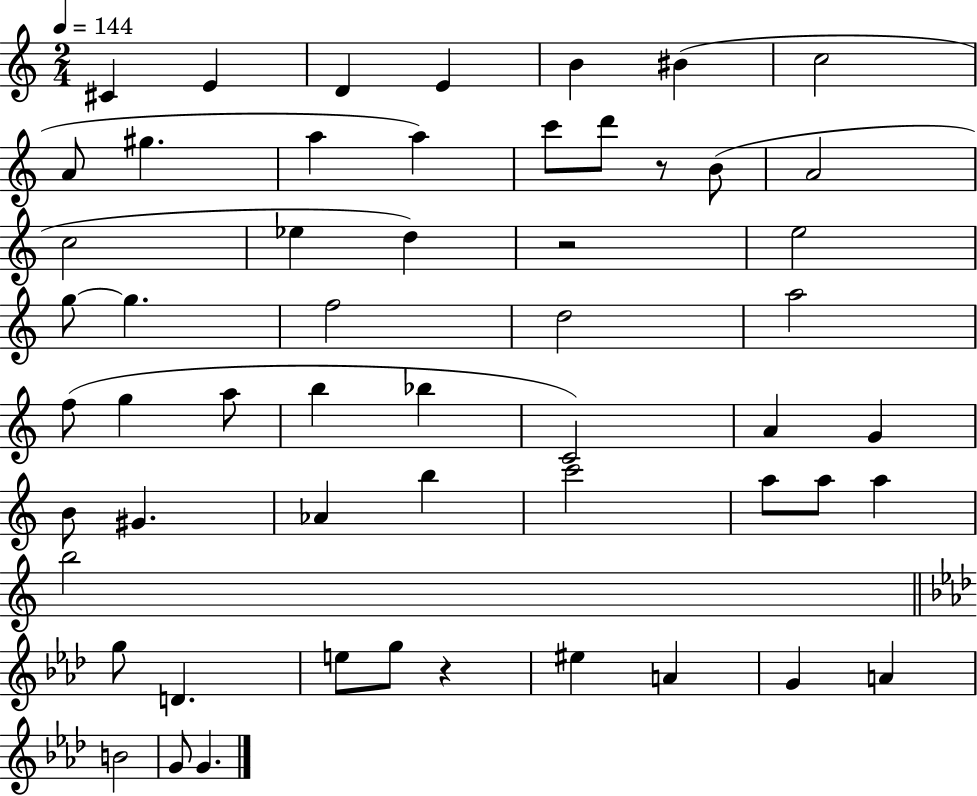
C#4/q E4/q D4/q E4/q B4/q B#4/q C5/h A4/e G#5/q. A5/q A5/q C6/e D6/e R/e B4/e A4/h C5/h Eb5/q D5/q R/h E5/h G5/e G5/q. F5/h D5/h A5/h F5/e G5/q A5/e B5/q Bb5/q C4/h A4/q G4/q B4/e G#4/q. Ab4/q B5/q C6/h A5/e A5/e A5/q B5/h G5/e D4/q. E5/e G5/e R/q E#5/q A4/q G4/q A4/q B4/h G4/e G4/q.